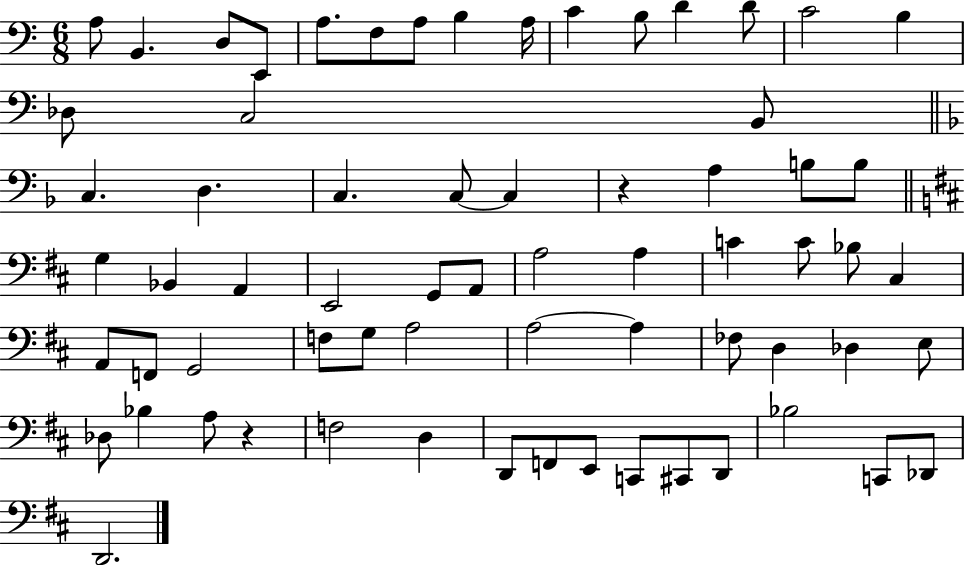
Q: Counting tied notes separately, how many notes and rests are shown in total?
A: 67